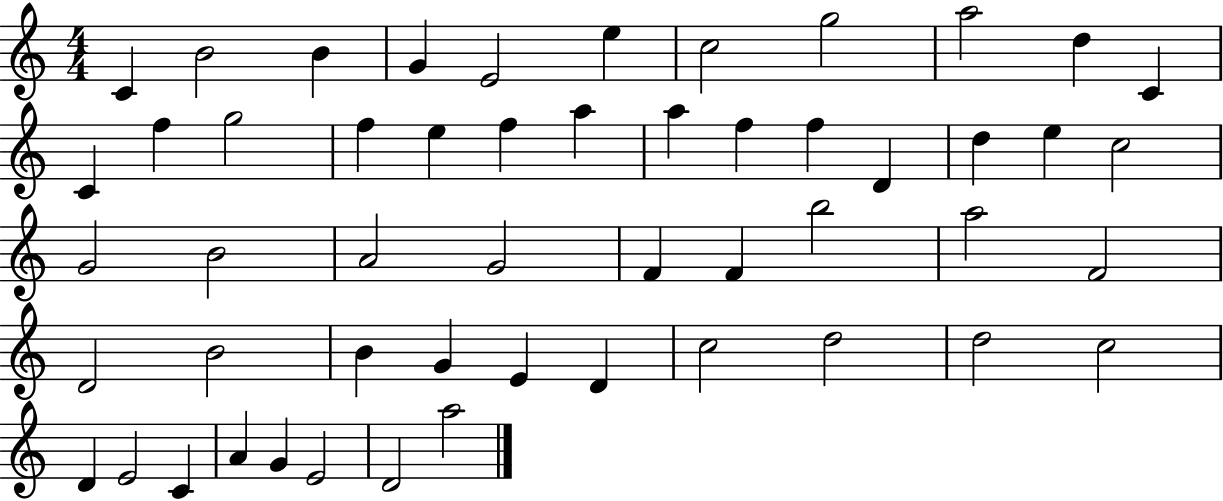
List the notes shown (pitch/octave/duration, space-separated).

C4/q B4/h B4/q G4/q E4/h E5/q C5/h G5/h A5/h D5/q C4/q C4/q F5/q G5/h F5/q E5/q F5/q A5/q A5/q F5/q F5/q D4/q D5/q E5/q C5/h G4/h B4/h A4/h G4/h F4/q F4/q B5/h A5/h F4/h D4/h B4/h B4/q G4/q E4/q D4/q C5/h D5/h D5/h C5/h D4/q E4/h C4/q A4/q G4/q E4/h D4/h A5/h